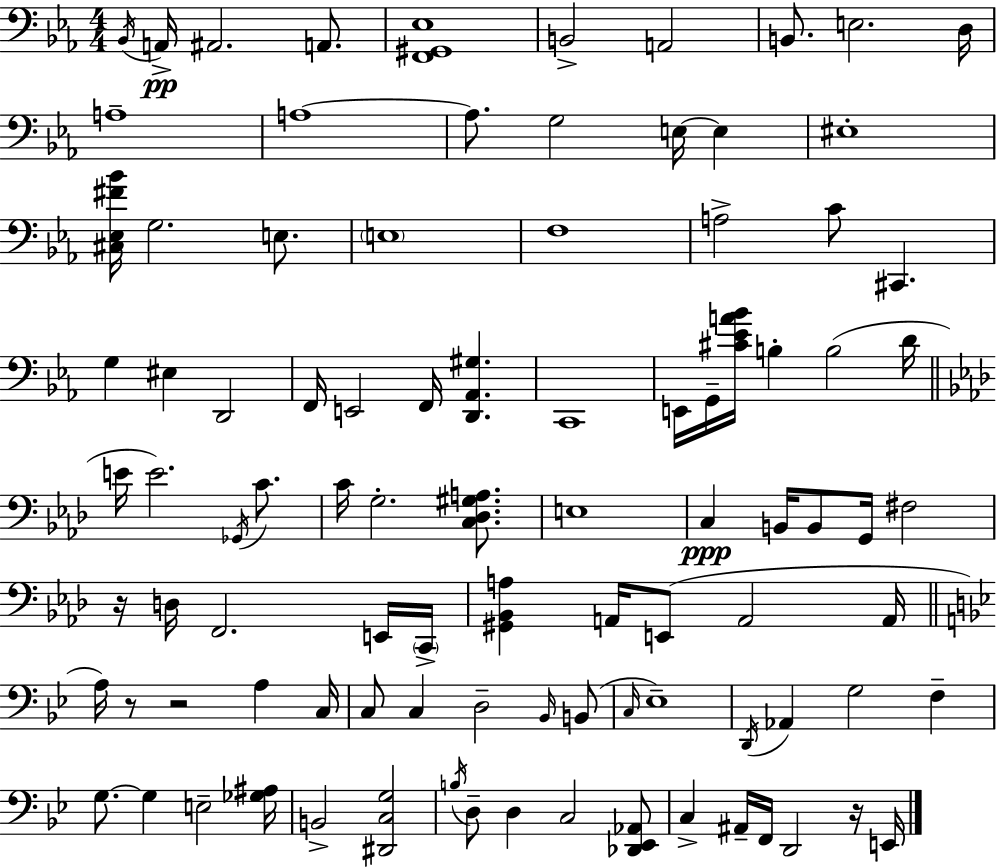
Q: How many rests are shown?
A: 4